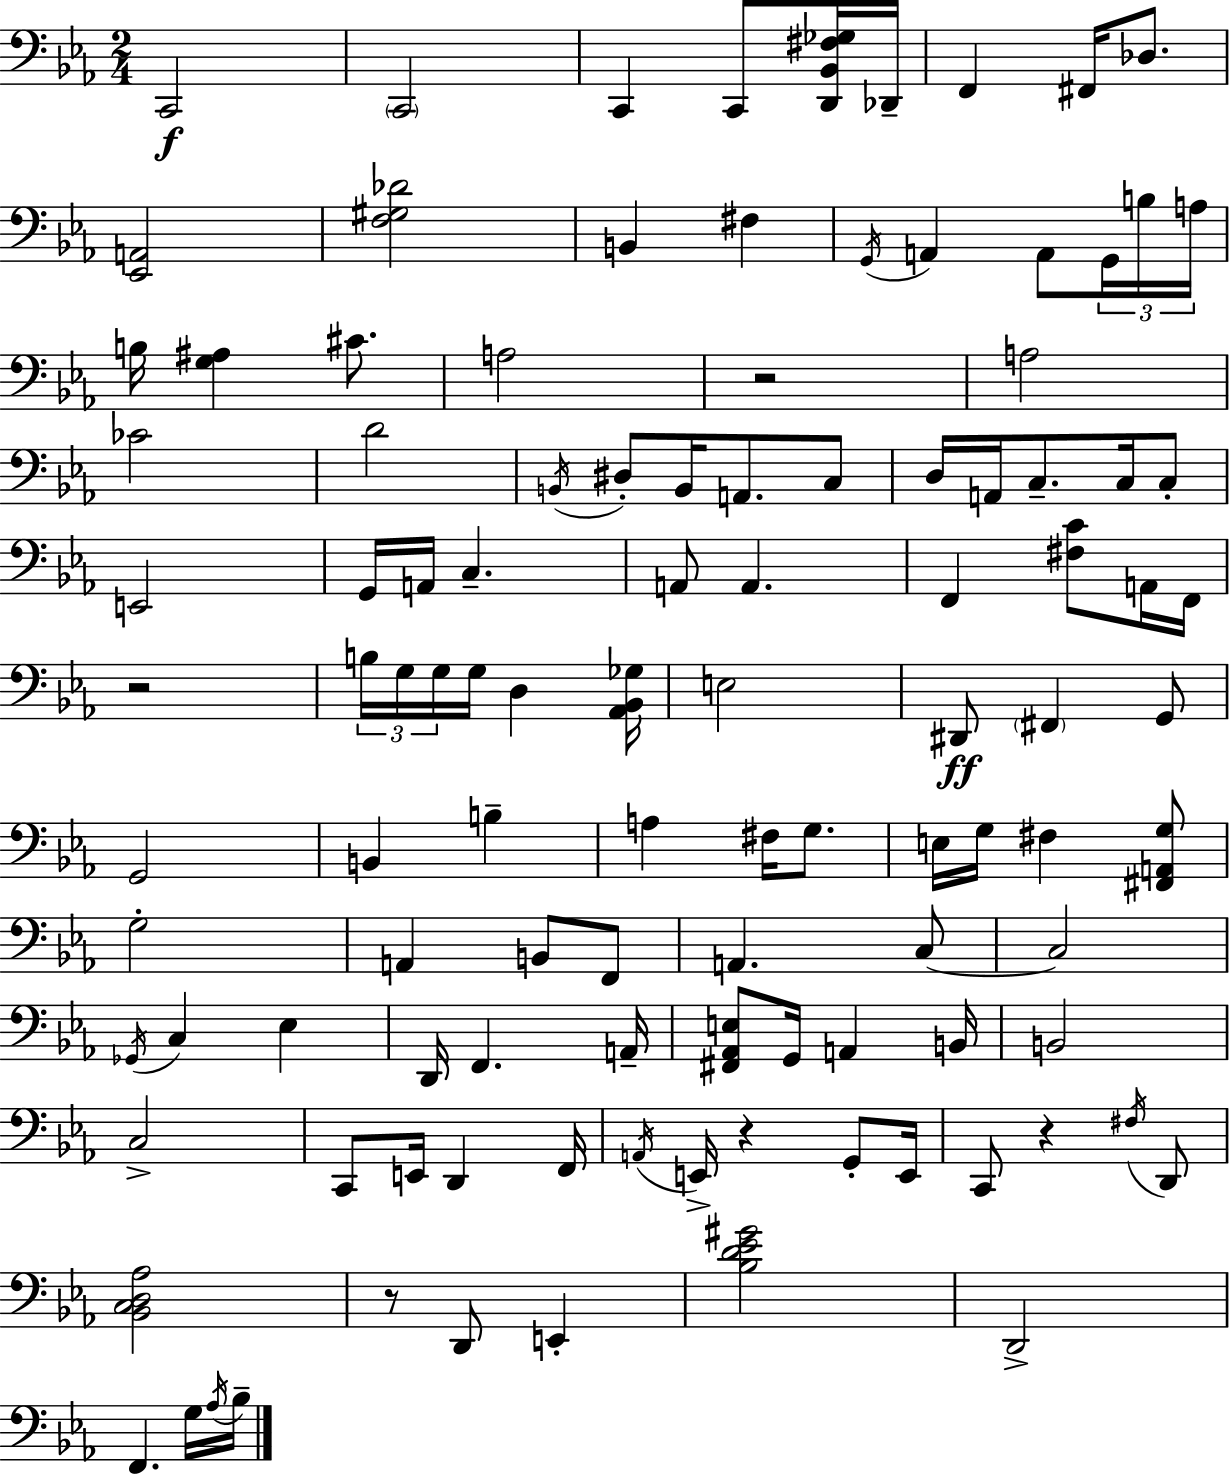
C2/h C2/h C2/q C2/e [D2,Bb2,F#3,Gb3]/s Db2/s F2/q F#2/s Db3/e. [Eb2,A2]/h [F3,G#3,Db4]/h B2/q F#3/q {G2/s} A2/q A2/e 3(G2/s B3/s A3/s) B3/s [G3,A#3]/q C#4/e. A3/h R/h A3/h Cb4/h D4/h {B2/s} D#3/e B2/s A2/e. C3/e D3/s A2/s C3/e. C3/s C3/e E2/h G2/s A2/s C3/q. A2/e A2/q. F2/q [F#3,C4]/e A2/s F2/s R/h 3(B3/s G3/s G3/s) G3/s D3/q [Ab2,Bb2,Gb3]/s E3/h D#2/e F#2/q G2/e G2/h B2/q B3/q A3/q F#3/s G3/e. E3/s G3/s F#3/q [F#2,A2,G3]/e G3/h A2/q B2/e F2/e A2/q. C3/e C3/h {Gb2/s} C3/q Eb3/q D2/s F2/q. A2/s [F#2,Ab2,E3]/e G2/s A2/q B2/s B2/h C3/h C2/e E2/s D2/q F2/s {A2/s} E2/s R/q G2/e E2/s C2/e R/q {F#3/s} D2/e [Bb2,C3,D3,Ab3]/h R/e D2/e E2/q [Bb3,D4,Eb4,G#4]/h D2/h F2/q. G3/s {Ab3/s} Bb3/s